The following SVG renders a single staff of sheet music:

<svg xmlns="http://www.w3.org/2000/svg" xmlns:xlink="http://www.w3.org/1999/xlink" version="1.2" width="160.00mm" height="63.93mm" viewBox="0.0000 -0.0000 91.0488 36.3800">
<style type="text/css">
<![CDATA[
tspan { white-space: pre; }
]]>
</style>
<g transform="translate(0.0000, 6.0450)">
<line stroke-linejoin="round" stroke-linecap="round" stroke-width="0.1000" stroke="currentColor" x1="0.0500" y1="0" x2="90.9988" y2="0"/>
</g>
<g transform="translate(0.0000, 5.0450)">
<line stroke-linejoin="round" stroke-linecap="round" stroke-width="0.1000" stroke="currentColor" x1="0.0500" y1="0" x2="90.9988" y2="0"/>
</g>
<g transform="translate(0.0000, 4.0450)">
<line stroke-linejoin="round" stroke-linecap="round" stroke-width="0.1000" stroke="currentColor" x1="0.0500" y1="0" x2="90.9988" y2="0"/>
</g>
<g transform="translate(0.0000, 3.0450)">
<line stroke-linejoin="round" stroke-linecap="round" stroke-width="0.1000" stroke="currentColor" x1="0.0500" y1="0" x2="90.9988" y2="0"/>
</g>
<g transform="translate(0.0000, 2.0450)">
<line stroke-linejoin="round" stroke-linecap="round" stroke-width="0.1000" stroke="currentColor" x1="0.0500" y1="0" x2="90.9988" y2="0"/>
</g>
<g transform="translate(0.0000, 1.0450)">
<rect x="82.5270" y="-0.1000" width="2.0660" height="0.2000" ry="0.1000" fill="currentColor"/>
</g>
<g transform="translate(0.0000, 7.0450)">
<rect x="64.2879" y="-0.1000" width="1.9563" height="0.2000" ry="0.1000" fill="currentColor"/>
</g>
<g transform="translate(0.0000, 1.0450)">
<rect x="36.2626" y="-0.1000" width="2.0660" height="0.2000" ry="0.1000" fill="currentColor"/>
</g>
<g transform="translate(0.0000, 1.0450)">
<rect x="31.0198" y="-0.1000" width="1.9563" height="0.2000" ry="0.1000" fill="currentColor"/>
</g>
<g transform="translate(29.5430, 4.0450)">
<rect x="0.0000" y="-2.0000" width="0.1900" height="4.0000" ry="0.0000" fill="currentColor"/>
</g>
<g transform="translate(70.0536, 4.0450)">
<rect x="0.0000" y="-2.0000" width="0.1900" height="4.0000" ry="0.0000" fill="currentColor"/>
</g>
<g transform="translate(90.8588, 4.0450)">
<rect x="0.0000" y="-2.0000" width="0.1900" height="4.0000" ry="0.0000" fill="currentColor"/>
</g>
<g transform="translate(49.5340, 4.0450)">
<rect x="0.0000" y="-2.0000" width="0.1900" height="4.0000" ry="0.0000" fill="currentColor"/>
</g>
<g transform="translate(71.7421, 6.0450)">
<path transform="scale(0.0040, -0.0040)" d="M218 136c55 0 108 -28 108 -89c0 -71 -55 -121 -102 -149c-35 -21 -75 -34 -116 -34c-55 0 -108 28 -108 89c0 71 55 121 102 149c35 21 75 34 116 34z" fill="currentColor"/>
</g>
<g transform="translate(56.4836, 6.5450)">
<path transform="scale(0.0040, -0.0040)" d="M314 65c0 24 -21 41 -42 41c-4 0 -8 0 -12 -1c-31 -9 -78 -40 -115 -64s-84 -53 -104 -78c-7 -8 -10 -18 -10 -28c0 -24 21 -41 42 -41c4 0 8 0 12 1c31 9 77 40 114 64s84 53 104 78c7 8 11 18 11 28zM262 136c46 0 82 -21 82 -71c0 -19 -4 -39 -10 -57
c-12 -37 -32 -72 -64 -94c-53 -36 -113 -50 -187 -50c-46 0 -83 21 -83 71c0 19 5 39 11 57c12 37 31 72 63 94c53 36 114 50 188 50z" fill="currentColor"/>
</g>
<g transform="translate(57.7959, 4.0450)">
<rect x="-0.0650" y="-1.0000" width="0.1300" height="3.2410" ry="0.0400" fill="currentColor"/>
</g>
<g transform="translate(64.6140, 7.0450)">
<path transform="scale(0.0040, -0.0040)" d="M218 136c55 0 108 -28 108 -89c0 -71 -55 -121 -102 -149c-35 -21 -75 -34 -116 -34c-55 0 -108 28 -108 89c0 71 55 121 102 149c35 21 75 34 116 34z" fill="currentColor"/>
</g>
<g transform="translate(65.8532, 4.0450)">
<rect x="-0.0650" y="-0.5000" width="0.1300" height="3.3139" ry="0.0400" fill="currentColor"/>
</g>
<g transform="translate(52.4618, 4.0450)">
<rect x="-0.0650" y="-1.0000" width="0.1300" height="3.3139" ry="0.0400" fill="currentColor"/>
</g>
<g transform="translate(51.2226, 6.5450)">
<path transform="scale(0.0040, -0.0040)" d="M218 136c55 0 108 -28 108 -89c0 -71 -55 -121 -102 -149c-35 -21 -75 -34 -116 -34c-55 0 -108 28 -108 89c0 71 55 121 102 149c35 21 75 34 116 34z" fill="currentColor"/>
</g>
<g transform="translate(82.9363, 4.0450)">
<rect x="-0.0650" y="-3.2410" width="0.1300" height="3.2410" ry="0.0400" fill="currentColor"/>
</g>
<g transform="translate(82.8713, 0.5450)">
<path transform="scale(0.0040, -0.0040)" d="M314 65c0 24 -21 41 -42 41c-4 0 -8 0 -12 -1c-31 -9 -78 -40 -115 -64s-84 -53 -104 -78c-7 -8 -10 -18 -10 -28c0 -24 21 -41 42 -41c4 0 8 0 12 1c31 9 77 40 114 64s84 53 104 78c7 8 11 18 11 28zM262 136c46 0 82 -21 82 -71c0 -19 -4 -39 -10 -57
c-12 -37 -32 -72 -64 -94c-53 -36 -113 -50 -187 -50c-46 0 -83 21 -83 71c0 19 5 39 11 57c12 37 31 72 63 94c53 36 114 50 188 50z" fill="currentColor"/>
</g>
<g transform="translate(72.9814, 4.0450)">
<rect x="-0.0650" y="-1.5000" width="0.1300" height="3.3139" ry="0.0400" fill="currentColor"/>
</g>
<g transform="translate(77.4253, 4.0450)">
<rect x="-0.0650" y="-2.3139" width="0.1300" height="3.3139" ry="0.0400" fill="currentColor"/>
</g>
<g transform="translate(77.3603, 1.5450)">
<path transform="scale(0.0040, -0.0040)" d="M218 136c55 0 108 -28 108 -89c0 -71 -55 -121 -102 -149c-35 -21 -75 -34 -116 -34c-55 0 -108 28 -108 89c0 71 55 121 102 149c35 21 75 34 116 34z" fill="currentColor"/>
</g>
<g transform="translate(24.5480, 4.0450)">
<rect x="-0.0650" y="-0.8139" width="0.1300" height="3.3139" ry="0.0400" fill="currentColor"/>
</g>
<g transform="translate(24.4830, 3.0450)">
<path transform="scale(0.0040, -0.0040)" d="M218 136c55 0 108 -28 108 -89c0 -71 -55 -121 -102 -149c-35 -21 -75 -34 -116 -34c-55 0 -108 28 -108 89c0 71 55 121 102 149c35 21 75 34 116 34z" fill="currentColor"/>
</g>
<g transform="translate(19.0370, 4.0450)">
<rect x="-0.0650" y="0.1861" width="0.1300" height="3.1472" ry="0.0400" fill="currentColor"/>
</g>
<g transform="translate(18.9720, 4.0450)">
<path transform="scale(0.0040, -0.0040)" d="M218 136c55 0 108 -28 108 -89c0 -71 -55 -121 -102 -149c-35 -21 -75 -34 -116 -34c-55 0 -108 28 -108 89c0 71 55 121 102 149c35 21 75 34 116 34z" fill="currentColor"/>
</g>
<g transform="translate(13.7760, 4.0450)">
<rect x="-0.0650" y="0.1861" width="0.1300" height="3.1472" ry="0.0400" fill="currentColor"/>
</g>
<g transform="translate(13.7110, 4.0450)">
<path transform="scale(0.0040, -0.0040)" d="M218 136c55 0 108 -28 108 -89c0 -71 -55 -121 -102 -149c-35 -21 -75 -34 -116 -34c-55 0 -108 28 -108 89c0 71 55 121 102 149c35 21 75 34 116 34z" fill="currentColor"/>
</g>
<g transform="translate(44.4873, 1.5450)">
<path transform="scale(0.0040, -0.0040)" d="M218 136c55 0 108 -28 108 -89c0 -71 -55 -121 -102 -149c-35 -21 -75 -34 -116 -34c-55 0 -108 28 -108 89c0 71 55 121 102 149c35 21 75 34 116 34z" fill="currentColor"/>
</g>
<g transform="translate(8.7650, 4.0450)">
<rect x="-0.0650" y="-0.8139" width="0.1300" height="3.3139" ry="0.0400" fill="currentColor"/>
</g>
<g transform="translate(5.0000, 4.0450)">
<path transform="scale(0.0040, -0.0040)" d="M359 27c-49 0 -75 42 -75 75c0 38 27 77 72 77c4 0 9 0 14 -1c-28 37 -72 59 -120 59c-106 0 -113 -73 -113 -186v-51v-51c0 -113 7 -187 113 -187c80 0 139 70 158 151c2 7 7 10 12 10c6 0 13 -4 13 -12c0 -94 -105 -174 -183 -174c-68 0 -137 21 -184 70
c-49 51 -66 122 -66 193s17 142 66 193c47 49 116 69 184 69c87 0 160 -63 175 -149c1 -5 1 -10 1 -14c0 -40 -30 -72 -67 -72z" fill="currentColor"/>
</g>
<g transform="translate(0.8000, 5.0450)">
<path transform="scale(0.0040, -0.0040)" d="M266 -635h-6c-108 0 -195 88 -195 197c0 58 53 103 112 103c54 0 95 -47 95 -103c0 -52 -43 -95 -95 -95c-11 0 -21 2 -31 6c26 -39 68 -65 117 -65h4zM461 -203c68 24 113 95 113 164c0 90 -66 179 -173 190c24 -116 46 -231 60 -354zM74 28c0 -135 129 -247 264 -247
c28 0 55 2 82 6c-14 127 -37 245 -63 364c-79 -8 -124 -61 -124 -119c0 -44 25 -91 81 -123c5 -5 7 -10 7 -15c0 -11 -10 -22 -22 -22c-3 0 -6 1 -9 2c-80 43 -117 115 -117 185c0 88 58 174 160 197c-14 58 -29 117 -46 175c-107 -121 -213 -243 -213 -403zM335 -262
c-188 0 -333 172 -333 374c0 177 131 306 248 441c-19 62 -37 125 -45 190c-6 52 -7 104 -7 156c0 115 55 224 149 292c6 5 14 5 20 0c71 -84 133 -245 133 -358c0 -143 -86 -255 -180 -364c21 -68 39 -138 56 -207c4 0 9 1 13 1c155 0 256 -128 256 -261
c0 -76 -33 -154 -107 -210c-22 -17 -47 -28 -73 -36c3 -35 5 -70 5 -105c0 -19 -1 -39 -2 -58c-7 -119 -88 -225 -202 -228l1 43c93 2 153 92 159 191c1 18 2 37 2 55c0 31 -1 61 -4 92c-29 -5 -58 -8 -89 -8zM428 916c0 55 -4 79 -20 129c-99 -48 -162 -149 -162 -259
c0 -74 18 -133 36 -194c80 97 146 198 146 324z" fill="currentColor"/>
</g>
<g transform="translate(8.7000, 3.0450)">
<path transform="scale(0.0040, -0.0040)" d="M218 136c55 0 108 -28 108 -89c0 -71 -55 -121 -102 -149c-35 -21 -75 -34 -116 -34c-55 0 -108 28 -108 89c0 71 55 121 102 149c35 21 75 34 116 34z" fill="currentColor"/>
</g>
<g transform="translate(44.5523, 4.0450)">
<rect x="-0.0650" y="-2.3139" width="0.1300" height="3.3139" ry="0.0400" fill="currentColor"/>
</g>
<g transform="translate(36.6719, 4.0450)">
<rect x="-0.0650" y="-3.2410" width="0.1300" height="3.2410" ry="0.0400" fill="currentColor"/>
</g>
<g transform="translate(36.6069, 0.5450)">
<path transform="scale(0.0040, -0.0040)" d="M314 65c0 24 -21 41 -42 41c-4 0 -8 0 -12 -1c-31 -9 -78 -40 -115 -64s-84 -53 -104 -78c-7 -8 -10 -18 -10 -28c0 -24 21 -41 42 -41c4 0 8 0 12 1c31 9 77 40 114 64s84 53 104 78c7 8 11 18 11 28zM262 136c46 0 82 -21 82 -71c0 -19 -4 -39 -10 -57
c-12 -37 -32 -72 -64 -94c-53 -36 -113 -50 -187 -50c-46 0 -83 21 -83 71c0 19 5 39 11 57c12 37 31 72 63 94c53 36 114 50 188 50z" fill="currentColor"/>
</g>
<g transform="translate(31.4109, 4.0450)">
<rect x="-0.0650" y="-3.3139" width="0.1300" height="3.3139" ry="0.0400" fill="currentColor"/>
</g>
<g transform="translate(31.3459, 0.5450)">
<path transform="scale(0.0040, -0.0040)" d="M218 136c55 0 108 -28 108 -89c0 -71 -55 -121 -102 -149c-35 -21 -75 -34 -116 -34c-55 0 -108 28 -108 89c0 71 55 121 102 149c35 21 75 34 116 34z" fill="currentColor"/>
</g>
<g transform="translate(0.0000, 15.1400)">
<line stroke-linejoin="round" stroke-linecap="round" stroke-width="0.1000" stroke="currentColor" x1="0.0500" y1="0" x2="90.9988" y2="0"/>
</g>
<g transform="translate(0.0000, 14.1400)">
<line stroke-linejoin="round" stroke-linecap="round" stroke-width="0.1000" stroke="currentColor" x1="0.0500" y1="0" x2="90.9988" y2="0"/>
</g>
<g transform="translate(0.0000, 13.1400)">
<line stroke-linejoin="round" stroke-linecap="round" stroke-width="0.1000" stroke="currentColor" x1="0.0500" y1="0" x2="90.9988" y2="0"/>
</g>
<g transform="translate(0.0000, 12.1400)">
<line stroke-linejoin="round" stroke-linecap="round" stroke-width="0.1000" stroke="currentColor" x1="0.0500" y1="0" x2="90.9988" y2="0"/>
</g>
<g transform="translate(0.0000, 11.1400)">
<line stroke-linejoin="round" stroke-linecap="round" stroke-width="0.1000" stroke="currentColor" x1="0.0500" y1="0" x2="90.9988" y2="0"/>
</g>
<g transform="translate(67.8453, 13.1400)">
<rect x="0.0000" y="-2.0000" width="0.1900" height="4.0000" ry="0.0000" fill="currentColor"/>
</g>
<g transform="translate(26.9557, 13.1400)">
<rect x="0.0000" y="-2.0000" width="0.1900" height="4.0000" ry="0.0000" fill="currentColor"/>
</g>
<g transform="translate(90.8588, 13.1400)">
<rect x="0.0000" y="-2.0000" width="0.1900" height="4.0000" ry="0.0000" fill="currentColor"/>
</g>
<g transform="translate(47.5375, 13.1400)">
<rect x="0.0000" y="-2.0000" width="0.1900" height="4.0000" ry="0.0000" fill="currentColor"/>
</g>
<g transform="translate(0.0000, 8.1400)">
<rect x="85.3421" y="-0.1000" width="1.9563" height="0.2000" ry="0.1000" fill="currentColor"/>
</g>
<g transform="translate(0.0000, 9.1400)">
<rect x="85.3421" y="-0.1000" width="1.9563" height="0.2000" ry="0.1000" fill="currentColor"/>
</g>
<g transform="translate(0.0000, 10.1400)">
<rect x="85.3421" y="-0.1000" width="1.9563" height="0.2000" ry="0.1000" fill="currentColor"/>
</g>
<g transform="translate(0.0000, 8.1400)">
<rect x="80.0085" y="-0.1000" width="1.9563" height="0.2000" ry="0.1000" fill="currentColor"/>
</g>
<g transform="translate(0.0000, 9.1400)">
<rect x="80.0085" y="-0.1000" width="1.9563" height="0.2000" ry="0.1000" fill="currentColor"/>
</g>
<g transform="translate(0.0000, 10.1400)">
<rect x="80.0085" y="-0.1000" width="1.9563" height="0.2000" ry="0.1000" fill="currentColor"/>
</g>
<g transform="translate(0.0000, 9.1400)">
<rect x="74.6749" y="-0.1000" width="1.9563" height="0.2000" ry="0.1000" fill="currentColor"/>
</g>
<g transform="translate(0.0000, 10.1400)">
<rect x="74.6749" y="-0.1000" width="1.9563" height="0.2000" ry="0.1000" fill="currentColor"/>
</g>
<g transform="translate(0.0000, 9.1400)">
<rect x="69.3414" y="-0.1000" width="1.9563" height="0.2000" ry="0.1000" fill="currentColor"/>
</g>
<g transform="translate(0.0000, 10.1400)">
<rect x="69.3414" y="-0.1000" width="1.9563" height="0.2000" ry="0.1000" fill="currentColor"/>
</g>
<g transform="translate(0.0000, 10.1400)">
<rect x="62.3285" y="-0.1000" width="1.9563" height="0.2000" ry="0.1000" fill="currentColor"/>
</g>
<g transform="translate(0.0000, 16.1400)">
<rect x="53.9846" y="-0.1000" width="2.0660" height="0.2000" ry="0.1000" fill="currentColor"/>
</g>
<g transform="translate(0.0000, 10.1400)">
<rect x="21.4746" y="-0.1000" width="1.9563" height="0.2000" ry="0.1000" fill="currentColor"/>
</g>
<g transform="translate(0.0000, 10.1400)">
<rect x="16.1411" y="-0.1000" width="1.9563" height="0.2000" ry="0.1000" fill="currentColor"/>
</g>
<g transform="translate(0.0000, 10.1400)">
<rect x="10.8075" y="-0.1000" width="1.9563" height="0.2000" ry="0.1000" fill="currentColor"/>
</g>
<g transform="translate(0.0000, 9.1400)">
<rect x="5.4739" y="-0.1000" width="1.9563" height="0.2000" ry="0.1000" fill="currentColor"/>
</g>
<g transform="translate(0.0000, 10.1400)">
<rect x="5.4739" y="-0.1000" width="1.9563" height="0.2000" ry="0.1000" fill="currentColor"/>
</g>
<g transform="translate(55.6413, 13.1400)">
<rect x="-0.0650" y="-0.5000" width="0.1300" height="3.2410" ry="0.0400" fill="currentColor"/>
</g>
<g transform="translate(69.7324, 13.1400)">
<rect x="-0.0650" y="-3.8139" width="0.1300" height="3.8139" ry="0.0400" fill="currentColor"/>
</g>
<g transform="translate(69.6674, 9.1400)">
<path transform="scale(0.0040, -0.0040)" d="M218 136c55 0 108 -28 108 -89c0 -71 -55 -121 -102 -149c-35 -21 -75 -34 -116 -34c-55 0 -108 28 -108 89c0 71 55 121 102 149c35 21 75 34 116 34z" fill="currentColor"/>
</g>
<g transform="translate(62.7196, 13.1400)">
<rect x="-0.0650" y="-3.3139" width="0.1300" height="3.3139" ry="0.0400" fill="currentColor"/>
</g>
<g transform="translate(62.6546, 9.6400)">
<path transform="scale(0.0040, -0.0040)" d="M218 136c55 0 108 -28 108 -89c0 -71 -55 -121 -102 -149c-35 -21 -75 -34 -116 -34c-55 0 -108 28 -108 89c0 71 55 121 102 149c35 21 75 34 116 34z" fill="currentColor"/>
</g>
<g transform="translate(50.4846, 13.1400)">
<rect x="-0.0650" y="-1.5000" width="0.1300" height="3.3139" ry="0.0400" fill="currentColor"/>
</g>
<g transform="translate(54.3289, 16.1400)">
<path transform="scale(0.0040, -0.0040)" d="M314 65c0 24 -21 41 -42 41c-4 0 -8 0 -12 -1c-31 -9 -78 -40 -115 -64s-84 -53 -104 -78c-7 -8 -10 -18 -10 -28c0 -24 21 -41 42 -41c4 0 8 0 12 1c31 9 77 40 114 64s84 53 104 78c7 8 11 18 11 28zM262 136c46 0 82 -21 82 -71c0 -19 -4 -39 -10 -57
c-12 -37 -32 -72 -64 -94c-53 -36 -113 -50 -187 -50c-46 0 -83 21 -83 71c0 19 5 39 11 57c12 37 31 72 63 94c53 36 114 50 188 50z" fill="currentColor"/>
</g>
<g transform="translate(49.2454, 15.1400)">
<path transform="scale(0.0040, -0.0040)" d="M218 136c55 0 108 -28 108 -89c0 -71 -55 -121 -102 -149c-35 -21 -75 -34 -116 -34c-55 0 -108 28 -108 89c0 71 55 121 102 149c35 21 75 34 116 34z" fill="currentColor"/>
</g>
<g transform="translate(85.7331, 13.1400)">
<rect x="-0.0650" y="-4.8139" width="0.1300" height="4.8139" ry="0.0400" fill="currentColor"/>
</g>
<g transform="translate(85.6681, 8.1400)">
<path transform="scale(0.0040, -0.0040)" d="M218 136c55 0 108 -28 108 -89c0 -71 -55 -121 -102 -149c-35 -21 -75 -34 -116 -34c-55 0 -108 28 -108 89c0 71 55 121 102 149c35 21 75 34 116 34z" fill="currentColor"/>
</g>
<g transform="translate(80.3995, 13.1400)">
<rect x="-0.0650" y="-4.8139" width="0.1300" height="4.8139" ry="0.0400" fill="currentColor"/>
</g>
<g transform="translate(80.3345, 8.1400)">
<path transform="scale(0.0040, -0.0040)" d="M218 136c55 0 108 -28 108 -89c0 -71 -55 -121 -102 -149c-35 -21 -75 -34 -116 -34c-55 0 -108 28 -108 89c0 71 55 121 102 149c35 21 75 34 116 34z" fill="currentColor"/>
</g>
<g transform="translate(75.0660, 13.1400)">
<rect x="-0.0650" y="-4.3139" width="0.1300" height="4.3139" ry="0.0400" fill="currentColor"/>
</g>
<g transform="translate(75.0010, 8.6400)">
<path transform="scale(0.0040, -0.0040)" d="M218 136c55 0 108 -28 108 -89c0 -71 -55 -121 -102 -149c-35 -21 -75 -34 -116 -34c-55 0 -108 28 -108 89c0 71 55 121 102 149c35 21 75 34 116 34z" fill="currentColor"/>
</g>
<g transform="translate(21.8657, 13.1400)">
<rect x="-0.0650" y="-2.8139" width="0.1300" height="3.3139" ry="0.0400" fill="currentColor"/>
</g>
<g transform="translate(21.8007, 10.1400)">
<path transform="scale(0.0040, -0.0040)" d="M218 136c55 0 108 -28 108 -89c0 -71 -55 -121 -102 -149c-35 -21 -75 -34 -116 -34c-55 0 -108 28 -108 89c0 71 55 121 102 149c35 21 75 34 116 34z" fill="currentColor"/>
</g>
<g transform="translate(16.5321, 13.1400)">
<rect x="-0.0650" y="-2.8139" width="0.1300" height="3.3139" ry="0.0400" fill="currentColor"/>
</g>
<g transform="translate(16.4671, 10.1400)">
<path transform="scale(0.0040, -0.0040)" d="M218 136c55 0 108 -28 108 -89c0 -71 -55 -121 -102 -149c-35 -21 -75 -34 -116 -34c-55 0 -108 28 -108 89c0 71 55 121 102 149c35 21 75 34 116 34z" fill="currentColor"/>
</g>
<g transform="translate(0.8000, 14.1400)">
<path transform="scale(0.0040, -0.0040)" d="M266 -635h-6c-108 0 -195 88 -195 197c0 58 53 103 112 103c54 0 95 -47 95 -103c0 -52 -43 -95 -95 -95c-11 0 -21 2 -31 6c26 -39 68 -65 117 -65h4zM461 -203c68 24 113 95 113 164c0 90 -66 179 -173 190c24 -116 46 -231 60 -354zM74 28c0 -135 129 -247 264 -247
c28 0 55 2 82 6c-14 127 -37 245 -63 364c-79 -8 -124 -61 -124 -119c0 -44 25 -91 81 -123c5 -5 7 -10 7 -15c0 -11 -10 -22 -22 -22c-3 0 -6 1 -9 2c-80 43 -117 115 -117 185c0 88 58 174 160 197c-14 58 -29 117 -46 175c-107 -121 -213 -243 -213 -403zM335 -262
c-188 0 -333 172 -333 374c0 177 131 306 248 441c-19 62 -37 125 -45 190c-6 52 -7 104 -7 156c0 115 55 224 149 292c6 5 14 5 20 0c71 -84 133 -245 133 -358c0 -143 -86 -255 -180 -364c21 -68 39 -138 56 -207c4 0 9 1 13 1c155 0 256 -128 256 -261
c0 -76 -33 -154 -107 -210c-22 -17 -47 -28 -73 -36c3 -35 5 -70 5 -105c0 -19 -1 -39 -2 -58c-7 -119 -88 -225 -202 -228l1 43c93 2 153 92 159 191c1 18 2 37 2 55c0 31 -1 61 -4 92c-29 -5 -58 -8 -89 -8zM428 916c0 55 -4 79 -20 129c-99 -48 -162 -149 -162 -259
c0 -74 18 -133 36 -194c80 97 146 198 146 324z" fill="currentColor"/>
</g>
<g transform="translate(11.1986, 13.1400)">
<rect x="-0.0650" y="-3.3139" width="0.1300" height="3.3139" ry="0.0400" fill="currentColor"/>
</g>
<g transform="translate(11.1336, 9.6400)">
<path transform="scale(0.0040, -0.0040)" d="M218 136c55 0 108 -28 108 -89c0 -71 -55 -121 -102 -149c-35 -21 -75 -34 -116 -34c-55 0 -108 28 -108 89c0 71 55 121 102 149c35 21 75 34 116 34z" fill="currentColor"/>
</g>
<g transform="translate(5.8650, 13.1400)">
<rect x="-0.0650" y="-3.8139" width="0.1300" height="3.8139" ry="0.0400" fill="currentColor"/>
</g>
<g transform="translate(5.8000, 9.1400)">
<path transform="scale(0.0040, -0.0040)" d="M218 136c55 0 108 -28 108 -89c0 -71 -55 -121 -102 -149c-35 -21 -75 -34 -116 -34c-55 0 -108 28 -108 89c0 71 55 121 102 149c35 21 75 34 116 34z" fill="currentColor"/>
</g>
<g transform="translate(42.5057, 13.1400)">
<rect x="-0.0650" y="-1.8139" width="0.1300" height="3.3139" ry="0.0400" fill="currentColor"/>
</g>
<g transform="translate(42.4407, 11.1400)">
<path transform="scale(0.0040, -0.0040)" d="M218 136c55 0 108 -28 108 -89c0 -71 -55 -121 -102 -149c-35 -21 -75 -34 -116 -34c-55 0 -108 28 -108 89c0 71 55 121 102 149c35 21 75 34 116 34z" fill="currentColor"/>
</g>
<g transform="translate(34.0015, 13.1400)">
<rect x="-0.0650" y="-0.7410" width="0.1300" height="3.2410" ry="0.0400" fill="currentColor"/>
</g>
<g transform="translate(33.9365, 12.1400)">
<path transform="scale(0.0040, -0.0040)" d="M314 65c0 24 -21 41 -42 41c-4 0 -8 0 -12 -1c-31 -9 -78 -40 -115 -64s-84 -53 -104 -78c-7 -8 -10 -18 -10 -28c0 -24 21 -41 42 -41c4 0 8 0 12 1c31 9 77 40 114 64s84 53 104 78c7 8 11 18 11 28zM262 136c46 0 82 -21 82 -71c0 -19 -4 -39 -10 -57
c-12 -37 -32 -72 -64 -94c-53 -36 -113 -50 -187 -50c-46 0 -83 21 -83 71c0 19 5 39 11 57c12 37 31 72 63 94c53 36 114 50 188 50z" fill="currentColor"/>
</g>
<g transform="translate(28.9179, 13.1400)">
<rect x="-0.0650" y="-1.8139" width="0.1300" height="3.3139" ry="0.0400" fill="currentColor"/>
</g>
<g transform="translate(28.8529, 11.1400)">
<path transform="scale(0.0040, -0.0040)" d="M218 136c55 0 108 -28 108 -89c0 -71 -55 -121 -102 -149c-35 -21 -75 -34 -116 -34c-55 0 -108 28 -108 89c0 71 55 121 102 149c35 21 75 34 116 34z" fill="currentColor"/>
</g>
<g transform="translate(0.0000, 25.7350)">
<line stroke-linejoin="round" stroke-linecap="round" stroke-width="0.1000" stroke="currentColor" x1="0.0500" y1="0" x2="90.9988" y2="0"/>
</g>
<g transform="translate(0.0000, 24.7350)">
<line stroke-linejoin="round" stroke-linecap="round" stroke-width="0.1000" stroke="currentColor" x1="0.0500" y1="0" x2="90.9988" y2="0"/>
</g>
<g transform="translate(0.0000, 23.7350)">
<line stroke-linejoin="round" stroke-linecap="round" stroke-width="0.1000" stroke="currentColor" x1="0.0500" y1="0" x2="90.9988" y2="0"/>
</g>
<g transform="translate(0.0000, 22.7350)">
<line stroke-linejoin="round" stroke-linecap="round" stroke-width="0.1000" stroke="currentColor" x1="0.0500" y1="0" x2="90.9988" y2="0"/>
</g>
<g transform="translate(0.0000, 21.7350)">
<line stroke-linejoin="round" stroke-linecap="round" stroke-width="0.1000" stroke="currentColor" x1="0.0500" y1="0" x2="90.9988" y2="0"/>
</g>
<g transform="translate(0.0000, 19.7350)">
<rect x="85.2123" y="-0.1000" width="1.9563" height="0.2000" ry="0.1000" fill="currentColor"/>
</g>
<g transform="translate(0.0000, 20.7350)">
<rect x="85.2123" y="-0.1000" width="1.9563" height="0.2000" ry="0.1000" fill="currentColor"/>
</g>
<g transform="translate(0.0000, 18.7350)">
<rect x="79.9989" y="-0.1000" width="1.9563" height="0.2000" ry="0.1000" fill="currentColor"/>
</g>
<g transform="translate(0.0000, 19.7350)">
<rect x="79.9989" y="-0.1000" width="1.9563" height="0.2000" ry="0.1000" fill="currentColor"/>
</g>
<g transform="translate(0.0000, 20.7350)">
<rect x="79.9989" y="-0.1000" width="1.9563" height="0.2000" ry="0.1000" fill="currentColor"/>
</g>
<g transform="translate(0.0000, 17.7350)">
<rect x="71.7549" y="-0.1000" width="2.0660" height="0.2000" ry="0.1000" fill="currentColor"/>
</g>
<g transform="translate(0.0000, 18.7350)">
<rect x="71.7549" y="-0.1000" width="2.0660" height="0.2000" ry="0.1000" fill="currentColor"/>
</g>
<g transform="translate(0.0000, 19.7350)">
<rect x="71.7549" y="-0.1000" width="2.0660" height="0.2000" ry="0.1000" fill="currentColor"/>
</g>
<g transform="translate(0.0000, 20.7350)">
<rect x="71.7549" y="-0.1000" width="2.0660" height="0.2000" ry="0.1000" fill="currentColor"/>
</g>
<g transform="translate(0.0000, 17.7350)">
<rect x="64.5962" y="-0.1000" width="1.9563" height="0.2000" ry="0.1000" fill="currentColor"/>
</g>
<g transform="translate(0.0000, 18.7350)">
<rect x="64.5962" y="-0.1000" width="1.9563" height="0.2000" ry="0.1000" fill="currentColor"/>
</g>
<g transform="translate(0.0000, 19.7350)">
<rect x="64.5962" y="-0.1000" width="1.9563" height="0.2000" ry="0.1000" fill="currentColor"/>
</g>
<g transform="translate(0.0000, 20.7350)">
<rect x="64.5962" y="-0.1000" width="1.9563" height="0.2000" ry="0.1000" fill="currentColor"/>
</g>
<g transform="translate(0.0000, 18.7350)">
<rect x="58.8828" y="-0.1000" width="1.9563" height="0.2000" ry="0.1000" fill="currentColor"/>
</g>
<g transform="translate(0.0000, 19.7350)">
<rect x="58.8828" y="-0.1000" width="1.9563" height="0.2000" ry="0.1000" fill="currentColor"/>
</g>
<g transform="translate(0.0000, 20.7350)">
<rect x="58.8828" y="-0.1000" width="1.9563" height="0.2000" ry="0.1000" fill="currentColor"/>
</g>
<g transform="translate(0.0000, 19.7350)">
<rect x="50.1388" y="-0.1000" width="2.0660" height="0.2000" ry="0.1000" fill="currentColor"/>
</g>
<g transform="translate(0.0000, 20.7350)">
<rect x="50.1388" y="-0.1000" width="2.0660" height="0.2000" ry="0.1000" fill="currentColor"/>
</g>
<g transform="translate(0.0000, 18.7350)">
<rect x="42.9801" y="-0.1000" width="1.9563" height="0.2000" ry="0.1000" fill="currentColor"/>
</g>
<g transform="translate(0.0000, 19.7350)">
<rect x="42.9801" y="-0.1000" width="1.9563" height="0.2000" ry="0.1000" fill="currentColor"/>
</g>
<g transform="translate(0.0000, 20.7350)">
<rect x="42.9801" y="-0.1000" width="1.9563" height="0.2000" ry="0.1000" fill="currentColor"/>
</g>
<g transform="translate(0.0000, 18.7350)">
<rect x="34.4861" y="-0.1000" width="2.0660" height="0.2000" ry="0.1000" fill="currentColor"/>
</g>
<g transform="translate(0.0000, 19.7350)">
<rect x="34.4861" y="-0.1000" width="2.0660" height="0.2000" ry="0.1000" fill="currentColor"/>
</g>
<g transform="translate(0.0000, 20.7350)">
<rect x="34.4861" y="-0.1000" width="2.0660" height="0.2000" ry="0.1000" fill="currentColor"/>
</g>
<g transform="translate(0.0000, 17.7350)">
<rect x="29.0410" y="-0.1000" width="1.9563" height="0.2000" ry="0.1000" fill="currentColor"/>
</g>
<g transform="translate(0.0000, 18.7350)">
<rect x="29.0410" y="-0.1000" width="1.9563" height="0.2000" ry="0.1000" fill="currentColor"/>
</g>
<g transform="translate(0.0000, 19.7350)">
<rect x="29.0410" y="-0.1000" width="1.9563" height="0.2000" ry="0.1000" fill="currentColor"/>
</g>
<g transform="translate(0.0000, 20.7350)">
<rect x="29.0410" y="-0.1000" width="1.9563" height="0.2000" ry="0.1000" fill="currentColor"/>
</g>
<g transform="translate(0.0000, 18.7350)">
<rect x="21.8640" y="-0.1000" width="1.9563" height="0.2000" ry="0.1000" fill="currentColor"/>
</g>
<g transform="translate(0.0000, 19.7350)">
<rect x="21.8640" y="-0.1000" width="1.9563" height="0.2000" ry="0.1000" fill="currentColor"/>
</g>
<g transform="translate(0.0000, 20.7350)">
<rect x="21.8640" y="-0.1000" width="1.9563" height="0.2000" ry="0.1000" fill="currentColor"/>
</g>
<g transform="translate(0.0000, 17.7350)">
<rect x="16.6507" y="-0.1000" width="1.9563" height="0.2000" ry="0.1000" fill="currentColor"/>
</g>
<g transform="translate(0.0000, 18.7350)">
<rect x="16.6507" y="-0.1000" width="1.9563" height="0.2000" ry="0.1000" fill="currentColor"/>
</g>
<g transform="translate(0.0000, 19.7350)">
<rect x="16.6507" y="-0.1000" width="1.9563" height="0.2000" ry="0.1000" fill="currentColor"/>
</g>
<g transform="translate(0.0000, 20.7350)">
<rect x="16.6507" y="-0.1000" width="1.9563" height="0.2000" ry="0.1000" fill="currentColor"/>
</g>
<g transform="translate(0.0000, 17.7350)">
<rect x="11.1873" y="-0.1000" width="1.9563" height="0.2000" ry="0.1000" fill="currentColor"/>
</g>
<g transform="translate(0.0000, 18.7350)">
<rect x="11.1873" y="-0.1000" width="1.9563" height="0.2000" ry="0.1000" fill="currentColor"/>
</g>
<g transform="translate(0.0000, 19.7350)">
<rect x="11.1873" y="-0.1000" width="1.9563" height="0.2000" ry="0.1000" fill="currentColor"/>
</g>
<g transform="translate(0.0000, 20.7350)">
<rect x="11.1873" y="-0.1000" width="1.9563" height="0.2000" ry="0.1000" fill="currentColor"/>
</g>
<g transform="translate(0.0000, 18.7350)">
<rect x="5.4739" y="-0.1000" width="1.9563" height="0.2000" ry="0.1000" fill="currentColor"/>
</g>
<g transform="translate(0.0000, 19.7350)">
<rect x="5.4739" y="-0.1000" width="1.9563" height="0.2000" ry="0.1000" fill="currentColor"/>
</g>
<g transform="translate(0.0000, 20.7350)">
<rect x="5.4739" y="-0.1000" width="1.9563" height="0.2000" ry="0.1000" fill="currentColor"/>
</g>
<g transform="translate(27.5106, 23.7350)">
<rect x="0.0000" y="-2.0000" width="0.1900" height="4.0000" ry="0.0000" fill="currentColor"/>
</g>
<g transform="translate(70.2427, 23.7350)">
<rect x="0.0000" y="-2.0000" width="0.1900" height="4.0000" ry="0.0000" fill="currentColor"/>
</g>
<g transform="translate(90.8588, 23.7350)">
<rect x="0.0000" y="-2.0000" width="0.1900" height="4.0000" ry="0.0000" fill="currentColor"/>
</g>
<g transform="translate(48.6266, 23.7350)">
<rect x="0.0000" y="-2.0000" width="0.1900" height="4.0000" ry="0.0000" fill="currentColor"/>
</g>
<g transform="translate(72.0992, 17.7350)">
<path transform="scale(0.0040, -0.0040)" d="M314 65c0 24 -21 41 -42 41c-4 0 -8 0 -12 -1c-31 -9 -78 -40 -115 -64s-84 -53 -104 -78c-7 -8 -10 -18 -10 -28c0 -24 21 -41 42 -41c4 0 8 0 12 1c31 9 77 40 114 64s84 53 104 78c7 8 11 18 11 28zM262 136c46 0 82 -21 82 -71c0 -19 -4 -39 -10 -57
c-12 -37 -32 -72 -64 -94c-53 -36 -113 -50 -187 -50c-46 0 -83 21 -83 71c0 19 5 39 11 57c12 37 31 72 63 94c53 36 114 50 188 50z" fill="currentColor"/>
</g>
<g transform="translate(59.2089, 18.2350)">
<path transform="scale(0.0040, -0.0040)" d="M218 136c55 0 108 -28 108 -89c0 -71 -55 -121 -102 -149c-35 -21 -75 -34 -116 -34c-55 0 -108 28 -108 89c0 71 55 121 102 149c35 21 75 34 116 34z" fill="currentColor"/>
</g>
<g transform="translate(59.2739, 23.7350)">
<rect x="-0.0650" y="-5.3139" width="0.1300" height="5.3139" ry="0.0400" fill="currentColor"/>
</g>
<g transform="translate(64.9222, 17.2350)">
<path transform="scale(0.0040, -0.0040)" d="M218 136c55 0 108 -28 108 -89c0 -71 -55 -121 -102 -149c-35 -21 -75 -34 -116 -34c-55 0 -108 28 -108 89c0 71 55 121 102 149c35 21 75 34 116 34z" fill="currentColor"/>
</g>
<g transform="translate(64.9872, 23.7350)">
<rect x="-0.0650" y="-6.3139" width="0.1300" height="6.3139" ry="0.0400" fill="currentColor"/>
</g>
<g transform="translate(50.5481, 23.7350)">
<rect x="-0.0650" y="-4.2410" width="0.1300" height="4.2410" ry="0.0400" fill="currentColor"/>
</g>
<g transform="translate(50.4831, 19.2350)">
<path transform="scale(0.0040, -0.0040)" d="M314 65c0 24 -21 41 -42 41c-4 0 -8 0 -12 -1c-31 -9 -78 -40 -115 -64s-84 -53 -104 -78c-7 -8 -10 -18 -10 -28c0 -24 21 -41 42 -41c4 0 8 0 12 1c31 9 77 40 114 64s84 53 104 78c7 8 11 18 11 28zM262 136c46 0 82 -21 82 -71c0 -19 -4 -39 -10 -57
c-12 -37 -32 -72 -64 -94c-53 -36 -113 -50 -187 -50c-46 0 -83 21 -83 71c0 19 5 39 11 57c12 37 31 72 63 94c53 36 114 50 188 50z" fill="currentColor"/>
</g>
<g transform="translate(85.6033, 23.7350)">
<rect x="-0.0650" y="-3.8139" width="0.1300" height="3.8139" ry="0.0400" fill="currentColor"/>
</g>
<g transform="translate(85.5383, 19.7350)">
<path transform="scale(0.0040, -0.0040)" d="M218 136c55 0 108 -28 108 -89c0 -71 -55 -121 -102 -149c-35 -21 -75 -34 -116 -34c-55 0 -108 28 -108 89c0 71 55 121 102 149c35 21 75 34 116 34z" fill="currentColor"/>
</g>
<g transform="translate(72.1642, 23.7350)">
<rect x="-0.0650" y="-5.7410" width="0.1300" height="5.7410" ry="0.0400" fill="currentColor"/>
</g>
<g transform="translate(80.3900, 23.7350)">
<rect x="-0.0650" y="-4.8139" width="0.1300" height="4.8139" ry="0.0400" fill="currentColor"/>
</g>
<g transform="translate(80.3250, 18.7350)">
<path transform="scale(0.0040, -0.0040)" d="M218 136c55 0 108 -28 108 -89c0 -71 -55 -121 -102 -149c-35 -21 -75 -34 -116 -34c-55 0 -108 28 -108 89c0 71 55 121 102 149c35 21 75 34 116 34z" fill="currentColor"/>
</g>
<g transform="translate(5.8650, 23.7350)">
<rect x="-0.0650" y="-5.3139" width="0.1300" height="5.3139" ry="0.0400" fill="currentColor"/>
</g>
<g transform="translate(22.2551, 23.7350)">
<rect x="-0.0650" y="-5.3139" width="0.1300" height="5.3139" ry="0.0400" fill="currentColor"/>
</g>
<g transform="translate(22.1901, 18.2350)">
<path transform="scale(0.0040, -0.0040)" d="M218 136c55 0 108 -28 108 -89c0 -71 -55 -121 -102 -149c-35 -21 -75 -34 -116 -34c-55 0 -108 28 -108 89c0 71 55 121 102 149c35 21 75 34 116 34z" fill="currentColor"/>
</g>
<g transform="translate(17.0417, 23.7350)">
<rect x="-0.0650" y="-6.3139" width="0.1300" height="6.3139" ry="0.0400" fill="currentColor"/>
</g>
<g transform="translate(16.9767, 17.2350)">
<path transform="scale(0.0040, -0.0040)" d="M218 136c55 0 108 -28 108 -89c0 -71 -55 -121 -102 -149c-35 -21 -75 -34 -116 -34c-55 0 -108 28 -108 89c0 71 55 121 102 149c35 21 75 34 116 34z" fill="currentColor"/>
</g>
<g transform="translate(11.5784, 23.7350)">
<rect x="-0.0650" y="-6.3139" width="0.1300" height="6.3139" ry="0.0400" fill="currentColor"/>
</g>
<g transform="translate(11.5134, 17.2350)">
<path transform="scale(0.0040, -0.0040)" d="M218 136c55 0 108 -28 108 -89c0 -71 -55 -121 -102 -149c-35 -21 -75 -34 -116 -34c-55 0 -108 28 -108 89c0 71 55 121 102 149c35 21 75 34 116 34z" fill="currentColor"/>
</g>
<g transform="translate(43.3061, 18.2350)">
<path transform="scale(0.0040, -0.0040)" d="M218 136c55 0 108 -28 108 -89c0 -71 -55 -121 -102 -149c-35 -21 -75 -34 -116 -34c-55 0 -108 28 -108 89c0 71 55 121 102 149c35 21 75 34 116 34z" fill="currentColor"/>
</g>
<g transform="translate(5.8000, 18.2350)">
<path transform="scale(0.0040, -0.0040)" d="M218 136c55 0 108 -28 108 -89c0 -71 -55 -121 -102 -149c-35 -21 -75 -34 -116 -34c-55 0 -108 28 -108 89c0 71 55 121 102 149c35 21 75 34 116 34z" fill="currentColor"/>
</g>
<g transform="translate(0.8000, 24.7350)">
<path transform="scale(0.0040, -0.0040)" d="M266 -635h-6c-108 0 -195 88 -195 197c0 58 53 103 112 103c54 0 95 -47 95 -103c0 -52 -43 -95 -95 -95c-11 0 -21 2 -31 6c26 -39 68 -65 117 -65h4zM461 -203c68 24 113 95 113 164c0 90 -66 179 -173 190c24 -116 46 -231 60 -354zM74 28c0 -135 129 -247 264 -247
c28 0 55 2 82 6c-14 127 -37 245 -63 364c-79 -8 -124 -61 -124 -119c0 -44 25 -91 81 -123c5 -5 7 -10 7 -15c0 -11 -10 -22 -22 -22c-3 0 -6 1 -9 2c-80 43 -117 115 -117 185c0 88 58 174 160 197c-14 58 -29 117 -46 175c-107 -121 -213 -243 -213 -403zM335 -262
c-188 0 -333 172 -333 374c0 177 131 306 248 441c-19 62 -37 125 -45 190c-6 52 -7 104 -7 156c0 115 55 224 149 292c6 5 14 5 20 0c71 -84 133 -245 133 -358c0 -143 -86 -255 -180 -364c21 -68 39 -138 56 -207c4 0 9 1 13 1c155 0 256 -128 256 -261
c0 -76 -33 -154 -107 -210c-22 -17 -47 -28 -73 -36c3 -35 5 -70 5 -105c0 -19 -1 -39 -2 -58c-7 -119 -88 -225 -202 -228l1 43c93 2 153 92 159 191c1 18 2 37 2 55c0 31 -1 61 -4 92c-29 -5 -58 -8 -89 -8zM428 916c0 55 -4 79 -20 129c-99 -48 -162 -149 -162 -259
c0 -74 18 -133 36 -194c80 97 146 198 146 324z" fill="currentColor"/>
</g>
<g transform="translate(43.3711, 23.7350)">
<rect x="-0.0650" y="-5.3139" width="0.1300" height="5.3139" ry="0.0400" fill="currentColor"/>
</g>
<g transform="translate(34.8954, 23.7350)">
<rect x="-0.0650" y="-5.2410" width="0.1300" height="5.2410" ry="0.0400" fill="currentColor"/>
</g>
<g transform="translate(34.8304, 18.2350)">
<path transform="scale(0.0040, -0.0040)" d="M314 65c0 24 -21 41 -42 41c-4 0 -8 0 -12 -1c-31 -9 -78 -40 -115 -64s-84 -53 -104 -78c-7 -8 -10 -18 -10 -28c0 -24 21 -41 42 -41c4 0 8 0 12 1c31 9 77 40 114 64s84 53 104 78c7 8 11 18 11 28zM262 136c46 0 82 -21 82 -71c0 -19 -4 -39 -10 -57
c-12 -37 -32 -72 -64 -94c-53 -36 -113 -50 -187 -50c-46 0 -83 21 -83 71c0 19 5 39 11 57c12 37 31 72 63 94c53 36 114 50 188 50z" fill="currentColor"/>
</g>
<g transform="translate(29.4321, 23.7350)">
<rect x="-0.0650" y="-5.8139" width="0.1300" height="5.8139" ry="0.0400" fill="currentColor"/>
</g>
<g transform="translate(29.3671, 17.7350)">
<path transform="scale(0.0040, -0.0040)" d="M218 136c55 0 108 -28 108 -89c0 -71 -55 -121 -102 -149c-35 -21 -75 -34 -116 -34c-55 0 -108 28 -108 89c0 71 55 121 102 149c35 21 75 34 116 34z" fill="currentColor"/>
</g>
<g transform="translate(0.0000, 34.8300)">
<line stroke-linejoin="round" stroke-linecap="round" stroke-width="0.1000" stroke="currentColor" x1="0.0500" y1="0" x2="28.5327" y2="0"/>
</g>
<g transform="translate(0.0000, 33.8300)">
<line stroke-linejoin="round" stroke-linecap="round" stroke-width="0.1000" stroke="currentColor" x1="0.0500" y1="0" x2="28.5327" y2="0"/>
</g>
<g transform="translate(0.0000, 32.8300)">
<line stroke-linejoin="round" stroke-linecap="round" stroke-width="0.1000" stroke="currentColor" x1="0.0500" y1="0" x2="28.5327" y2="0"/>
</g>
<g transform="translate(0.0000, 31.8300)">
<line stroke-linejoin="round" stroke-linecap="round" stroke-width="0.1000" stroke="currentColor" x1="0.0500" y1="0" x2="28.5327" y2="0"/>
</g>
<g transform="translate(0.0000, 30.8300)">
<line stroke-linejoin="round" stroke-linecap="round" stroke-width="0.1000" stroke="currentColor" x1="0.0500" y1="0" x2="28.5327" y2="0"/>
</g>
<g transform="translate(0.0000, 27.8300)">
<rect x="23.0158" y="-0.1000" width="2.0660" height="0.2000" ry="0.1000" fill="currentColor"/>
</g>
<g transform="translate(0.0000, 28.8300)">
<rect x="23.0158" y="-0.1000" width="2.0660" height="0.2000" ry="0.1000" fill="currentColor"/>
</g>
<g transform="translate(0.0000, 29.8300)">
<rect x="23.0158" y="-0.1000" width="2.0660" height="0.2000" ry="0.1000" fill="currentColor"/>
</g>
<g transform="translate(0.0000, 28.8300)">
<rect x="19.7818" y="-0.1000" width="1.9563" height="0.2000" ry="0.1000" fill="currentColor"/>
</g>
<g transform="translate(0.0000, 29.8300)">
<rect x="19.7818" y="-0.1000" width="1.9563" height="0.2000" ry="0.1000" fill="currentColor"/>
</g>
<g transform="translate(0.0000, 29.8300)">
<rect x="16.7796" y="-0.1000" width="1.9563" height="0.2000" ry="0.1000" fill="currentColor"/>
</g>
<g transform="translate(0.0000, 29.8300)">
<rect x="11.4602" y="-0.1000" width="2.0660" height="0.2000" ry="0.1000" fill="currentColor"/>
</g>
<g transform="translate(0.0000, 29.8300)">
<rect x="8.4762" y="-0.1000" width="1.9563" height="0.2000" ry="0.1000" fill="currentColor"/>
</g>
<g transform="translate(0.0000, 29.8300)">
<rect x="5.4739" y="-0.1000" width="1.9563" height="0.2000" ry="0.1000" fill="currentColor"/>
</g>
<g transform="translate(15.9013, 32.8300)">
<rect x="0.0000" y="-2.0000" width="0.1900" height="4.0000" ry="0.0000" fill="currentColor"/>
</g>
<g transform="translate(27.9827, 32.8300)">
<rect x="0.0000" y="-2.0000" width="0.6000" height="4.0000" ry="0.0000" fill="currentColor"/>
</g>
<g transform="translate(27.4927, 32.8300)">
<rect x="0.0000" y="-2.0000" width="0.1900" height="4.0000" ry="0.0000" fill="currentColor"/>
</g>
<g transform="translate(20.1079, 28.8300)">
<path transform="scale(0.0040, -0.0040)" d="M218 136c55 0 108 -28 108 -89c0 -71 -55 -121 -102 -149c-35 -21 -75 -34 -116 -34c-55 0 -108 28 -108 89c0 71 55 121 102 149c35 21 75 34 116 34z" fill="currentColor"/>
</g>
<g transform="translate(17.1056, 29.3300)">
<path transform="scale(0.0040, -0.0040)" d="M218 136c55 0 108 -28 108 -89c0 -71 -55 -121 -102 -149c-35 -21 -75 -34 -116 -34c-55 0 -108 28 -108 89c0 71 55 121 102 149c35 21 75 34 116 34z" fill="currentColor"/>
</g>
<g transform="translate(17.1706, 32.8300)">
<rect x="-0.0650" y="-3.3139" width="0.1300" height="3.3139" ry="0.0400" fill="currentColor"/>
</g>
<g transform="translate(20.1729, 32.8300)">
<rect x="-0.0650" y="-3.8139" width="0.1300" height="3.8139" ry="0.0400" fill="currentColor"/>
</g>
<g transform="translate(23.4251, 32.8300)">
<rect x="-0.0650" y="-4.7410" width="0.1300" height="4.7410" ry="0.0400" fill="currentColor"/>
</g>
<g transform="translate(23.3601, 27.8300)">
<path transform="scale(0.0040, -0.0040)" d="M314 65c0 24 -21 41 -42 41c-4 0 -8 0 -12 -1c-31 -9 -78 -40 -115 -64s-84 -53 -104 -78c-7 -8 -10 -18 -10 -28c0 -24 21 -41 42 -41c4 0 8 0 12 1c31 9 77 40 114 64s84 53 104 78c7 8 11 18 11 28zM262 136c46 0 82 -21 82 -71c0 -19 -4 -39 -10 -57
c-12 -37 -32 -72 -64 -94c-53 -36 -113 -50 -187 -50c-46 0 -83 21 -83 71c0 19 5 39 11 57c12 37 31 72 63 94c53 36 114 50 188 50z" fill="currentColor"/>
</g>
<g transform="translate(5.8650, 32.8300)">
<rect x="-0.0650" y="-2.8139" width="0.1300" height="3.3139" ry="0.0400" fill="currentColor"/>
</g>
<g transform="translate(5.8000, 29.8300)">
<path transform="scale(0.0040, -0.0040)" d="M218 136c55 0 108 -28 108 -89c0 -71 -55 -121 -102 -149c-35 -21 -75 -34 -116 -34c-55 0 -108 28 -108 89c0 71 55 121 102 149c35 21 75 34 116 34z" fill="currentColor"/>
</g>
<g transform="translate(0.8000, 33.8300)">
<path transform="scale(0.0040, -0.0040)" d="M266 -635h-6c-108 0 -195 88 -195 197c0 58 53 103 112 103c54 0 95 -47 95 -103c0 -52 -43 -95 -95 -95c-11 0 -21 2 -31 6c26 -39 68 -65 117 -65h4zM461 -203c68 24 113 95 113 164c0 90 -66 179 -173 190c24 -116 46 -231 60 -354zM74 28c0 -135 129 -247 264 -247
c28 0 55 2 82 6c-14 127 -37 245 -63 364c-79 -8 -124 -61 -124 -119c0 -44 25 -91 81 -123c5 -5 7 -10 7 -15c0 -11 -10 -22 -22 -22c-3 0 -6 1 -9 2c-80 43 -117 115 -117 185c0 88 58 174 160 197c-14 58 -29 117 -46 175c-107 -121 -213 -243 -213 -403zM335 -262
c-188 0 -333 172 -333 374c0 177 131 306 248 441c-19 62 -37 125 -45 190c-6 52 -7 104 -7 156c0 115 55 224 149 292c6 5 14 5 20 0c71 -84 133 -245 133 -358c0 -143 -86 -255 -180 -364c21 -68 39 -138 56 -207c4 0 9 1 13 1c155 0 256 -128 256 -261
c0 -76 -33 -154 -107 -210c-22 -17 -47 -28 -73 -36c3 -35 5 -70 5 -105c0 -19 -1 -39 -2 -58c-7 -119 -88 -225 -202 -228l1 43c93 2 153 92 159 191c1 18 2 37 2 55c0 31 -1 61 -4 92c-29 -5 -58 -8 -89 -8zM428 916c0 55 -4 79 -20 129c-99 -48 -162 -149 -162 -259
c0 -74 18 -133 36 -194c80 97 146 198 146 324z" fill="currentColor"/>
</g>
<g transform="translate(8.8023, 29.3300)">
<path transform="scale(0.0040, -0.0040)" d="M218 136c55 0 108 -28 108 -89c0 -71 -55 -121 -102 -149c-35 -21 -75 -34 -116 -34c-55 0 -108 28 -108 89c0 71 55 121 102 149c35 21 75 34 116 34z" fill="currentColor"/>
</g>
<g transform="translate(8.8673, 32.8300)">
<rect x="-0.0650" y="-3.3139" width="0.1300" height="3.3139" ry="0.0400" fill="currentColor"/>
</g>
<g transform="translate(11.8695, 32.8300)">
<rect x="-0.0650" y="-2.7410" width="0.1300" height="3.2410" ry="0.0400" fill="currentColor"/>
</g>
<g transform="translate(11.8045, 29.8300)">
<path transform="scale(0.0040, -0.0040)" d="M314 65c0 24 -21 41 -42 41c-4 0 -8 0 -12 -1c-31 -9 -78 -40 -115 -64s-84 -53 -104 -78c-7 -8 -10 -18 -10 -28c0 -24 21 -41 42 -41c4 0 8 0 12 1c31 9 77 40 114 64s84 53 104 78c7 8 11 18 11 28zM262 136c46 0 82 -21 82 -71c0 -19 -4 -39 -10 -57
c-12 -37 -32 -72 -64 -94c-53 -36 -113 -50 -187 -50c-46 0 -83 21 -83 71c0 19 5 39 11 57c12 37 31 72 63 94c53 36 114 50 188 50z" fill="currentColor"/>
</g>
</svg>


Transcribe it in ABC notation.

X:1
T:
M:C
L:1/8
K:C
d2 B2 B2 d2 | b2 b4 g2 | D2 D4 C2 | E2 g2 b4 |
c'2 b2 a2 a2 | f2 d4 f2 | E2 C4 b2 | c'2 d'2 e'2 e'2 |
f'2 a'2 a'2 f'2 | g'2 f'4 f'2 | d'4 f'2 a'2 | g'4 e'2 c'2 |
a2 b2 a4 | b2 c'2 e'4 |]